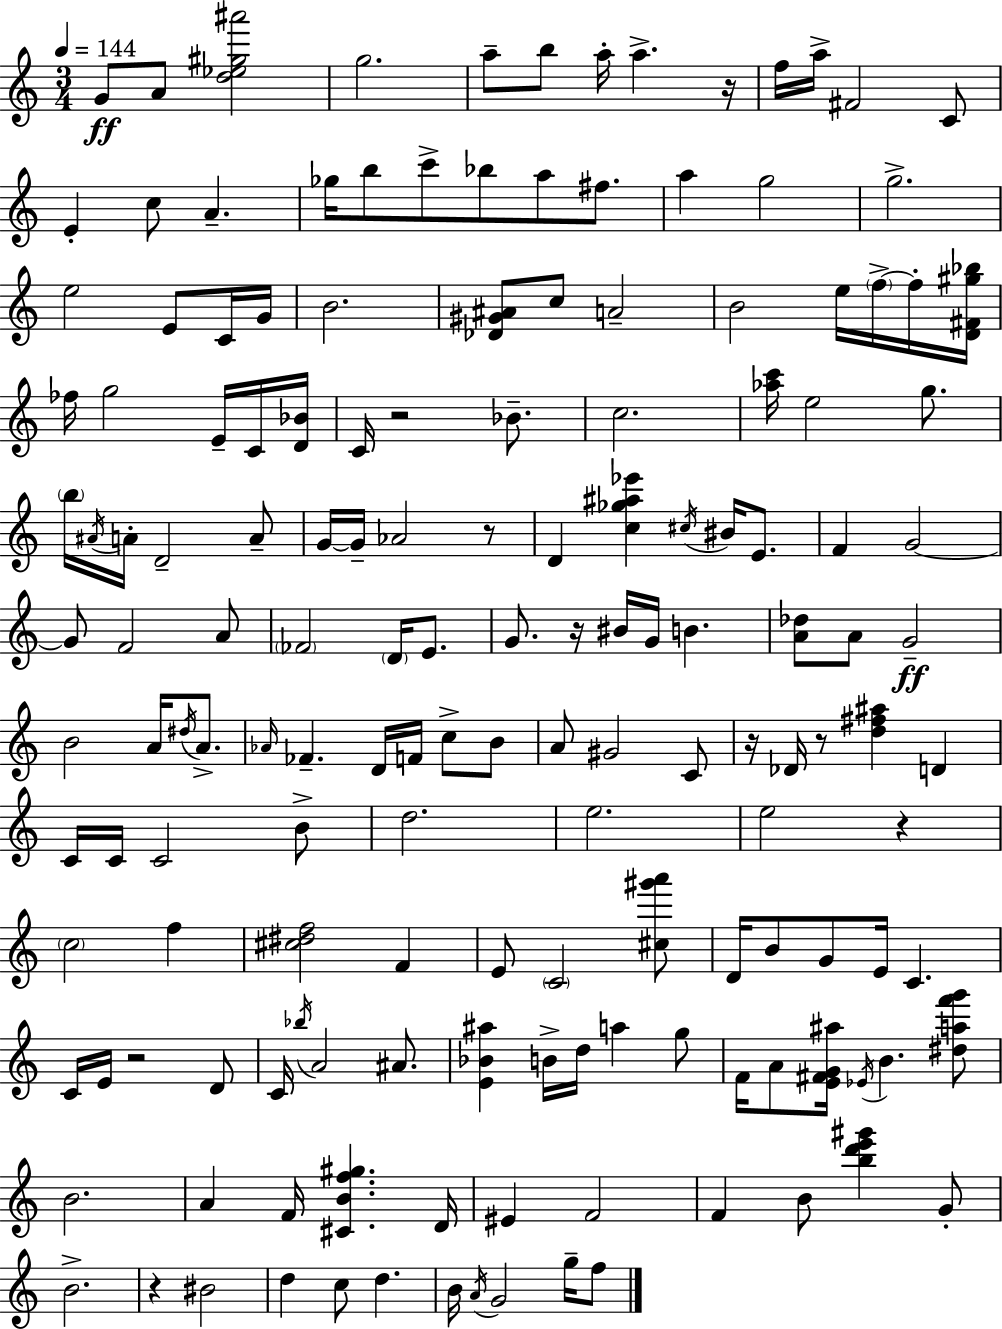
{
  \clef treble
  \numericTimeSignature
  \time 3/4
  \key a \minor
  \tempo 4 = 144
  g'8\ff a'8 <d'' ees'' gis'' ais'''>2 | g''2. | a''8-- b''8 a''16-. a''4.-> r16 | f''16 a''16-> fis'2 c'8 | \break e'4-. c''8 a'4.-- | ges''16 b''8 c'''8-> bes''8 a''8 fis''8. | a''4 g''2 | g''2.-> | \break e''2 e'8 c'16 g'16 | b'2. | <des' gis' ais'>8 c''8 a'2-- | b'2 e''16 \parenthesize f''16->~ f''16-. <d' fis' gis'' bes''>16 | \break fes''16 g''2 e'16-- c'16 <d' bes'>16 | c'16 r2 bes'8.-- | c''2. | <aes'' c'''>16 e''2 g''8. | \break \parenthesize b''16 \acciaccatura { ais'16 } a'16-. d'2-- a'8-- | g'16~ g'16-- aes'2 r8 | d'4 <c'' ges'' ais'' ees'''>4 \acciaccatura { cis''16 } bis'16 e'8. | f'4 g'2~ | \break g'8 f'2 a'8 | \parenthesize fes'2 \parenthesize d'16 e'8. | g'8. r16 bis'16 g'16 b'4. | <a' des''>8 a'8 g'2--\ff | \break b'2 a'16 \acciaccatura { dis''16 } a'8.-> | \grace { aes'16 } fes'4.-- d'16 f'16 c''8-> b'8 | a'8 gis'2 c'8 | r16 des'16 r8 <d'' fis'' ais''>4 d'4 | \break c'16 c'16 c'2 b'8-> | d''2. | e''2. | e''2 r4 | \break \parenthesize c''2 f''4 | <cis'' dis'' f''>2 f'4 | e'8 \parenthesize c'2 <cis'' gis''' a'''>8 | d'16 b'8 g'8 e'16 c'4. | \break c'16 e'16 r2 d'8 | c'16 \acciaccatura { bes''16 } a'2 ais'8. | <e' bes' ais''>4 b'16-> d''16 a''4 g''8 | f'16 a'8 <e' fis' g' ais''>16 \acciaccatura { ees'16 } b'4. <dis'' a'' f''' g'''>8 | \break b'2. | a'4 f'16 <cis' b' f'' gis''>4. d'16 | eis'4 f'2 | f'4 b'8 <b'' d''' e''' gis'''>4 g'8-. | \break b'2.-> | r4 bis'2 | d''4 c''8 d''4. | b'16 \acciaccatura { a'16 } g'2 g''16-- f''8 | \break \bar "|."
}